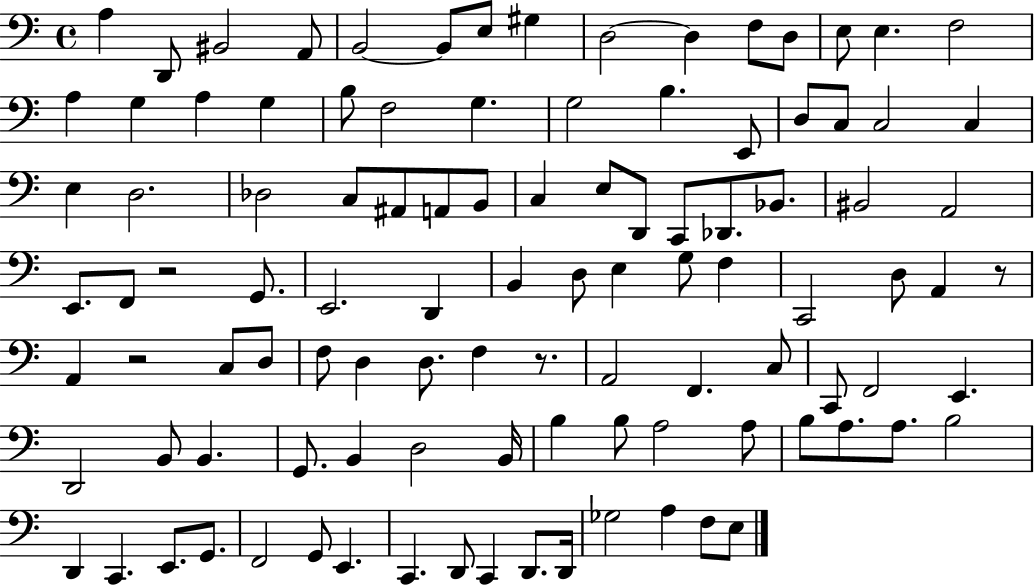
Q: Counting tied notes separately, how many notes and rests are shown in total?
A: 105